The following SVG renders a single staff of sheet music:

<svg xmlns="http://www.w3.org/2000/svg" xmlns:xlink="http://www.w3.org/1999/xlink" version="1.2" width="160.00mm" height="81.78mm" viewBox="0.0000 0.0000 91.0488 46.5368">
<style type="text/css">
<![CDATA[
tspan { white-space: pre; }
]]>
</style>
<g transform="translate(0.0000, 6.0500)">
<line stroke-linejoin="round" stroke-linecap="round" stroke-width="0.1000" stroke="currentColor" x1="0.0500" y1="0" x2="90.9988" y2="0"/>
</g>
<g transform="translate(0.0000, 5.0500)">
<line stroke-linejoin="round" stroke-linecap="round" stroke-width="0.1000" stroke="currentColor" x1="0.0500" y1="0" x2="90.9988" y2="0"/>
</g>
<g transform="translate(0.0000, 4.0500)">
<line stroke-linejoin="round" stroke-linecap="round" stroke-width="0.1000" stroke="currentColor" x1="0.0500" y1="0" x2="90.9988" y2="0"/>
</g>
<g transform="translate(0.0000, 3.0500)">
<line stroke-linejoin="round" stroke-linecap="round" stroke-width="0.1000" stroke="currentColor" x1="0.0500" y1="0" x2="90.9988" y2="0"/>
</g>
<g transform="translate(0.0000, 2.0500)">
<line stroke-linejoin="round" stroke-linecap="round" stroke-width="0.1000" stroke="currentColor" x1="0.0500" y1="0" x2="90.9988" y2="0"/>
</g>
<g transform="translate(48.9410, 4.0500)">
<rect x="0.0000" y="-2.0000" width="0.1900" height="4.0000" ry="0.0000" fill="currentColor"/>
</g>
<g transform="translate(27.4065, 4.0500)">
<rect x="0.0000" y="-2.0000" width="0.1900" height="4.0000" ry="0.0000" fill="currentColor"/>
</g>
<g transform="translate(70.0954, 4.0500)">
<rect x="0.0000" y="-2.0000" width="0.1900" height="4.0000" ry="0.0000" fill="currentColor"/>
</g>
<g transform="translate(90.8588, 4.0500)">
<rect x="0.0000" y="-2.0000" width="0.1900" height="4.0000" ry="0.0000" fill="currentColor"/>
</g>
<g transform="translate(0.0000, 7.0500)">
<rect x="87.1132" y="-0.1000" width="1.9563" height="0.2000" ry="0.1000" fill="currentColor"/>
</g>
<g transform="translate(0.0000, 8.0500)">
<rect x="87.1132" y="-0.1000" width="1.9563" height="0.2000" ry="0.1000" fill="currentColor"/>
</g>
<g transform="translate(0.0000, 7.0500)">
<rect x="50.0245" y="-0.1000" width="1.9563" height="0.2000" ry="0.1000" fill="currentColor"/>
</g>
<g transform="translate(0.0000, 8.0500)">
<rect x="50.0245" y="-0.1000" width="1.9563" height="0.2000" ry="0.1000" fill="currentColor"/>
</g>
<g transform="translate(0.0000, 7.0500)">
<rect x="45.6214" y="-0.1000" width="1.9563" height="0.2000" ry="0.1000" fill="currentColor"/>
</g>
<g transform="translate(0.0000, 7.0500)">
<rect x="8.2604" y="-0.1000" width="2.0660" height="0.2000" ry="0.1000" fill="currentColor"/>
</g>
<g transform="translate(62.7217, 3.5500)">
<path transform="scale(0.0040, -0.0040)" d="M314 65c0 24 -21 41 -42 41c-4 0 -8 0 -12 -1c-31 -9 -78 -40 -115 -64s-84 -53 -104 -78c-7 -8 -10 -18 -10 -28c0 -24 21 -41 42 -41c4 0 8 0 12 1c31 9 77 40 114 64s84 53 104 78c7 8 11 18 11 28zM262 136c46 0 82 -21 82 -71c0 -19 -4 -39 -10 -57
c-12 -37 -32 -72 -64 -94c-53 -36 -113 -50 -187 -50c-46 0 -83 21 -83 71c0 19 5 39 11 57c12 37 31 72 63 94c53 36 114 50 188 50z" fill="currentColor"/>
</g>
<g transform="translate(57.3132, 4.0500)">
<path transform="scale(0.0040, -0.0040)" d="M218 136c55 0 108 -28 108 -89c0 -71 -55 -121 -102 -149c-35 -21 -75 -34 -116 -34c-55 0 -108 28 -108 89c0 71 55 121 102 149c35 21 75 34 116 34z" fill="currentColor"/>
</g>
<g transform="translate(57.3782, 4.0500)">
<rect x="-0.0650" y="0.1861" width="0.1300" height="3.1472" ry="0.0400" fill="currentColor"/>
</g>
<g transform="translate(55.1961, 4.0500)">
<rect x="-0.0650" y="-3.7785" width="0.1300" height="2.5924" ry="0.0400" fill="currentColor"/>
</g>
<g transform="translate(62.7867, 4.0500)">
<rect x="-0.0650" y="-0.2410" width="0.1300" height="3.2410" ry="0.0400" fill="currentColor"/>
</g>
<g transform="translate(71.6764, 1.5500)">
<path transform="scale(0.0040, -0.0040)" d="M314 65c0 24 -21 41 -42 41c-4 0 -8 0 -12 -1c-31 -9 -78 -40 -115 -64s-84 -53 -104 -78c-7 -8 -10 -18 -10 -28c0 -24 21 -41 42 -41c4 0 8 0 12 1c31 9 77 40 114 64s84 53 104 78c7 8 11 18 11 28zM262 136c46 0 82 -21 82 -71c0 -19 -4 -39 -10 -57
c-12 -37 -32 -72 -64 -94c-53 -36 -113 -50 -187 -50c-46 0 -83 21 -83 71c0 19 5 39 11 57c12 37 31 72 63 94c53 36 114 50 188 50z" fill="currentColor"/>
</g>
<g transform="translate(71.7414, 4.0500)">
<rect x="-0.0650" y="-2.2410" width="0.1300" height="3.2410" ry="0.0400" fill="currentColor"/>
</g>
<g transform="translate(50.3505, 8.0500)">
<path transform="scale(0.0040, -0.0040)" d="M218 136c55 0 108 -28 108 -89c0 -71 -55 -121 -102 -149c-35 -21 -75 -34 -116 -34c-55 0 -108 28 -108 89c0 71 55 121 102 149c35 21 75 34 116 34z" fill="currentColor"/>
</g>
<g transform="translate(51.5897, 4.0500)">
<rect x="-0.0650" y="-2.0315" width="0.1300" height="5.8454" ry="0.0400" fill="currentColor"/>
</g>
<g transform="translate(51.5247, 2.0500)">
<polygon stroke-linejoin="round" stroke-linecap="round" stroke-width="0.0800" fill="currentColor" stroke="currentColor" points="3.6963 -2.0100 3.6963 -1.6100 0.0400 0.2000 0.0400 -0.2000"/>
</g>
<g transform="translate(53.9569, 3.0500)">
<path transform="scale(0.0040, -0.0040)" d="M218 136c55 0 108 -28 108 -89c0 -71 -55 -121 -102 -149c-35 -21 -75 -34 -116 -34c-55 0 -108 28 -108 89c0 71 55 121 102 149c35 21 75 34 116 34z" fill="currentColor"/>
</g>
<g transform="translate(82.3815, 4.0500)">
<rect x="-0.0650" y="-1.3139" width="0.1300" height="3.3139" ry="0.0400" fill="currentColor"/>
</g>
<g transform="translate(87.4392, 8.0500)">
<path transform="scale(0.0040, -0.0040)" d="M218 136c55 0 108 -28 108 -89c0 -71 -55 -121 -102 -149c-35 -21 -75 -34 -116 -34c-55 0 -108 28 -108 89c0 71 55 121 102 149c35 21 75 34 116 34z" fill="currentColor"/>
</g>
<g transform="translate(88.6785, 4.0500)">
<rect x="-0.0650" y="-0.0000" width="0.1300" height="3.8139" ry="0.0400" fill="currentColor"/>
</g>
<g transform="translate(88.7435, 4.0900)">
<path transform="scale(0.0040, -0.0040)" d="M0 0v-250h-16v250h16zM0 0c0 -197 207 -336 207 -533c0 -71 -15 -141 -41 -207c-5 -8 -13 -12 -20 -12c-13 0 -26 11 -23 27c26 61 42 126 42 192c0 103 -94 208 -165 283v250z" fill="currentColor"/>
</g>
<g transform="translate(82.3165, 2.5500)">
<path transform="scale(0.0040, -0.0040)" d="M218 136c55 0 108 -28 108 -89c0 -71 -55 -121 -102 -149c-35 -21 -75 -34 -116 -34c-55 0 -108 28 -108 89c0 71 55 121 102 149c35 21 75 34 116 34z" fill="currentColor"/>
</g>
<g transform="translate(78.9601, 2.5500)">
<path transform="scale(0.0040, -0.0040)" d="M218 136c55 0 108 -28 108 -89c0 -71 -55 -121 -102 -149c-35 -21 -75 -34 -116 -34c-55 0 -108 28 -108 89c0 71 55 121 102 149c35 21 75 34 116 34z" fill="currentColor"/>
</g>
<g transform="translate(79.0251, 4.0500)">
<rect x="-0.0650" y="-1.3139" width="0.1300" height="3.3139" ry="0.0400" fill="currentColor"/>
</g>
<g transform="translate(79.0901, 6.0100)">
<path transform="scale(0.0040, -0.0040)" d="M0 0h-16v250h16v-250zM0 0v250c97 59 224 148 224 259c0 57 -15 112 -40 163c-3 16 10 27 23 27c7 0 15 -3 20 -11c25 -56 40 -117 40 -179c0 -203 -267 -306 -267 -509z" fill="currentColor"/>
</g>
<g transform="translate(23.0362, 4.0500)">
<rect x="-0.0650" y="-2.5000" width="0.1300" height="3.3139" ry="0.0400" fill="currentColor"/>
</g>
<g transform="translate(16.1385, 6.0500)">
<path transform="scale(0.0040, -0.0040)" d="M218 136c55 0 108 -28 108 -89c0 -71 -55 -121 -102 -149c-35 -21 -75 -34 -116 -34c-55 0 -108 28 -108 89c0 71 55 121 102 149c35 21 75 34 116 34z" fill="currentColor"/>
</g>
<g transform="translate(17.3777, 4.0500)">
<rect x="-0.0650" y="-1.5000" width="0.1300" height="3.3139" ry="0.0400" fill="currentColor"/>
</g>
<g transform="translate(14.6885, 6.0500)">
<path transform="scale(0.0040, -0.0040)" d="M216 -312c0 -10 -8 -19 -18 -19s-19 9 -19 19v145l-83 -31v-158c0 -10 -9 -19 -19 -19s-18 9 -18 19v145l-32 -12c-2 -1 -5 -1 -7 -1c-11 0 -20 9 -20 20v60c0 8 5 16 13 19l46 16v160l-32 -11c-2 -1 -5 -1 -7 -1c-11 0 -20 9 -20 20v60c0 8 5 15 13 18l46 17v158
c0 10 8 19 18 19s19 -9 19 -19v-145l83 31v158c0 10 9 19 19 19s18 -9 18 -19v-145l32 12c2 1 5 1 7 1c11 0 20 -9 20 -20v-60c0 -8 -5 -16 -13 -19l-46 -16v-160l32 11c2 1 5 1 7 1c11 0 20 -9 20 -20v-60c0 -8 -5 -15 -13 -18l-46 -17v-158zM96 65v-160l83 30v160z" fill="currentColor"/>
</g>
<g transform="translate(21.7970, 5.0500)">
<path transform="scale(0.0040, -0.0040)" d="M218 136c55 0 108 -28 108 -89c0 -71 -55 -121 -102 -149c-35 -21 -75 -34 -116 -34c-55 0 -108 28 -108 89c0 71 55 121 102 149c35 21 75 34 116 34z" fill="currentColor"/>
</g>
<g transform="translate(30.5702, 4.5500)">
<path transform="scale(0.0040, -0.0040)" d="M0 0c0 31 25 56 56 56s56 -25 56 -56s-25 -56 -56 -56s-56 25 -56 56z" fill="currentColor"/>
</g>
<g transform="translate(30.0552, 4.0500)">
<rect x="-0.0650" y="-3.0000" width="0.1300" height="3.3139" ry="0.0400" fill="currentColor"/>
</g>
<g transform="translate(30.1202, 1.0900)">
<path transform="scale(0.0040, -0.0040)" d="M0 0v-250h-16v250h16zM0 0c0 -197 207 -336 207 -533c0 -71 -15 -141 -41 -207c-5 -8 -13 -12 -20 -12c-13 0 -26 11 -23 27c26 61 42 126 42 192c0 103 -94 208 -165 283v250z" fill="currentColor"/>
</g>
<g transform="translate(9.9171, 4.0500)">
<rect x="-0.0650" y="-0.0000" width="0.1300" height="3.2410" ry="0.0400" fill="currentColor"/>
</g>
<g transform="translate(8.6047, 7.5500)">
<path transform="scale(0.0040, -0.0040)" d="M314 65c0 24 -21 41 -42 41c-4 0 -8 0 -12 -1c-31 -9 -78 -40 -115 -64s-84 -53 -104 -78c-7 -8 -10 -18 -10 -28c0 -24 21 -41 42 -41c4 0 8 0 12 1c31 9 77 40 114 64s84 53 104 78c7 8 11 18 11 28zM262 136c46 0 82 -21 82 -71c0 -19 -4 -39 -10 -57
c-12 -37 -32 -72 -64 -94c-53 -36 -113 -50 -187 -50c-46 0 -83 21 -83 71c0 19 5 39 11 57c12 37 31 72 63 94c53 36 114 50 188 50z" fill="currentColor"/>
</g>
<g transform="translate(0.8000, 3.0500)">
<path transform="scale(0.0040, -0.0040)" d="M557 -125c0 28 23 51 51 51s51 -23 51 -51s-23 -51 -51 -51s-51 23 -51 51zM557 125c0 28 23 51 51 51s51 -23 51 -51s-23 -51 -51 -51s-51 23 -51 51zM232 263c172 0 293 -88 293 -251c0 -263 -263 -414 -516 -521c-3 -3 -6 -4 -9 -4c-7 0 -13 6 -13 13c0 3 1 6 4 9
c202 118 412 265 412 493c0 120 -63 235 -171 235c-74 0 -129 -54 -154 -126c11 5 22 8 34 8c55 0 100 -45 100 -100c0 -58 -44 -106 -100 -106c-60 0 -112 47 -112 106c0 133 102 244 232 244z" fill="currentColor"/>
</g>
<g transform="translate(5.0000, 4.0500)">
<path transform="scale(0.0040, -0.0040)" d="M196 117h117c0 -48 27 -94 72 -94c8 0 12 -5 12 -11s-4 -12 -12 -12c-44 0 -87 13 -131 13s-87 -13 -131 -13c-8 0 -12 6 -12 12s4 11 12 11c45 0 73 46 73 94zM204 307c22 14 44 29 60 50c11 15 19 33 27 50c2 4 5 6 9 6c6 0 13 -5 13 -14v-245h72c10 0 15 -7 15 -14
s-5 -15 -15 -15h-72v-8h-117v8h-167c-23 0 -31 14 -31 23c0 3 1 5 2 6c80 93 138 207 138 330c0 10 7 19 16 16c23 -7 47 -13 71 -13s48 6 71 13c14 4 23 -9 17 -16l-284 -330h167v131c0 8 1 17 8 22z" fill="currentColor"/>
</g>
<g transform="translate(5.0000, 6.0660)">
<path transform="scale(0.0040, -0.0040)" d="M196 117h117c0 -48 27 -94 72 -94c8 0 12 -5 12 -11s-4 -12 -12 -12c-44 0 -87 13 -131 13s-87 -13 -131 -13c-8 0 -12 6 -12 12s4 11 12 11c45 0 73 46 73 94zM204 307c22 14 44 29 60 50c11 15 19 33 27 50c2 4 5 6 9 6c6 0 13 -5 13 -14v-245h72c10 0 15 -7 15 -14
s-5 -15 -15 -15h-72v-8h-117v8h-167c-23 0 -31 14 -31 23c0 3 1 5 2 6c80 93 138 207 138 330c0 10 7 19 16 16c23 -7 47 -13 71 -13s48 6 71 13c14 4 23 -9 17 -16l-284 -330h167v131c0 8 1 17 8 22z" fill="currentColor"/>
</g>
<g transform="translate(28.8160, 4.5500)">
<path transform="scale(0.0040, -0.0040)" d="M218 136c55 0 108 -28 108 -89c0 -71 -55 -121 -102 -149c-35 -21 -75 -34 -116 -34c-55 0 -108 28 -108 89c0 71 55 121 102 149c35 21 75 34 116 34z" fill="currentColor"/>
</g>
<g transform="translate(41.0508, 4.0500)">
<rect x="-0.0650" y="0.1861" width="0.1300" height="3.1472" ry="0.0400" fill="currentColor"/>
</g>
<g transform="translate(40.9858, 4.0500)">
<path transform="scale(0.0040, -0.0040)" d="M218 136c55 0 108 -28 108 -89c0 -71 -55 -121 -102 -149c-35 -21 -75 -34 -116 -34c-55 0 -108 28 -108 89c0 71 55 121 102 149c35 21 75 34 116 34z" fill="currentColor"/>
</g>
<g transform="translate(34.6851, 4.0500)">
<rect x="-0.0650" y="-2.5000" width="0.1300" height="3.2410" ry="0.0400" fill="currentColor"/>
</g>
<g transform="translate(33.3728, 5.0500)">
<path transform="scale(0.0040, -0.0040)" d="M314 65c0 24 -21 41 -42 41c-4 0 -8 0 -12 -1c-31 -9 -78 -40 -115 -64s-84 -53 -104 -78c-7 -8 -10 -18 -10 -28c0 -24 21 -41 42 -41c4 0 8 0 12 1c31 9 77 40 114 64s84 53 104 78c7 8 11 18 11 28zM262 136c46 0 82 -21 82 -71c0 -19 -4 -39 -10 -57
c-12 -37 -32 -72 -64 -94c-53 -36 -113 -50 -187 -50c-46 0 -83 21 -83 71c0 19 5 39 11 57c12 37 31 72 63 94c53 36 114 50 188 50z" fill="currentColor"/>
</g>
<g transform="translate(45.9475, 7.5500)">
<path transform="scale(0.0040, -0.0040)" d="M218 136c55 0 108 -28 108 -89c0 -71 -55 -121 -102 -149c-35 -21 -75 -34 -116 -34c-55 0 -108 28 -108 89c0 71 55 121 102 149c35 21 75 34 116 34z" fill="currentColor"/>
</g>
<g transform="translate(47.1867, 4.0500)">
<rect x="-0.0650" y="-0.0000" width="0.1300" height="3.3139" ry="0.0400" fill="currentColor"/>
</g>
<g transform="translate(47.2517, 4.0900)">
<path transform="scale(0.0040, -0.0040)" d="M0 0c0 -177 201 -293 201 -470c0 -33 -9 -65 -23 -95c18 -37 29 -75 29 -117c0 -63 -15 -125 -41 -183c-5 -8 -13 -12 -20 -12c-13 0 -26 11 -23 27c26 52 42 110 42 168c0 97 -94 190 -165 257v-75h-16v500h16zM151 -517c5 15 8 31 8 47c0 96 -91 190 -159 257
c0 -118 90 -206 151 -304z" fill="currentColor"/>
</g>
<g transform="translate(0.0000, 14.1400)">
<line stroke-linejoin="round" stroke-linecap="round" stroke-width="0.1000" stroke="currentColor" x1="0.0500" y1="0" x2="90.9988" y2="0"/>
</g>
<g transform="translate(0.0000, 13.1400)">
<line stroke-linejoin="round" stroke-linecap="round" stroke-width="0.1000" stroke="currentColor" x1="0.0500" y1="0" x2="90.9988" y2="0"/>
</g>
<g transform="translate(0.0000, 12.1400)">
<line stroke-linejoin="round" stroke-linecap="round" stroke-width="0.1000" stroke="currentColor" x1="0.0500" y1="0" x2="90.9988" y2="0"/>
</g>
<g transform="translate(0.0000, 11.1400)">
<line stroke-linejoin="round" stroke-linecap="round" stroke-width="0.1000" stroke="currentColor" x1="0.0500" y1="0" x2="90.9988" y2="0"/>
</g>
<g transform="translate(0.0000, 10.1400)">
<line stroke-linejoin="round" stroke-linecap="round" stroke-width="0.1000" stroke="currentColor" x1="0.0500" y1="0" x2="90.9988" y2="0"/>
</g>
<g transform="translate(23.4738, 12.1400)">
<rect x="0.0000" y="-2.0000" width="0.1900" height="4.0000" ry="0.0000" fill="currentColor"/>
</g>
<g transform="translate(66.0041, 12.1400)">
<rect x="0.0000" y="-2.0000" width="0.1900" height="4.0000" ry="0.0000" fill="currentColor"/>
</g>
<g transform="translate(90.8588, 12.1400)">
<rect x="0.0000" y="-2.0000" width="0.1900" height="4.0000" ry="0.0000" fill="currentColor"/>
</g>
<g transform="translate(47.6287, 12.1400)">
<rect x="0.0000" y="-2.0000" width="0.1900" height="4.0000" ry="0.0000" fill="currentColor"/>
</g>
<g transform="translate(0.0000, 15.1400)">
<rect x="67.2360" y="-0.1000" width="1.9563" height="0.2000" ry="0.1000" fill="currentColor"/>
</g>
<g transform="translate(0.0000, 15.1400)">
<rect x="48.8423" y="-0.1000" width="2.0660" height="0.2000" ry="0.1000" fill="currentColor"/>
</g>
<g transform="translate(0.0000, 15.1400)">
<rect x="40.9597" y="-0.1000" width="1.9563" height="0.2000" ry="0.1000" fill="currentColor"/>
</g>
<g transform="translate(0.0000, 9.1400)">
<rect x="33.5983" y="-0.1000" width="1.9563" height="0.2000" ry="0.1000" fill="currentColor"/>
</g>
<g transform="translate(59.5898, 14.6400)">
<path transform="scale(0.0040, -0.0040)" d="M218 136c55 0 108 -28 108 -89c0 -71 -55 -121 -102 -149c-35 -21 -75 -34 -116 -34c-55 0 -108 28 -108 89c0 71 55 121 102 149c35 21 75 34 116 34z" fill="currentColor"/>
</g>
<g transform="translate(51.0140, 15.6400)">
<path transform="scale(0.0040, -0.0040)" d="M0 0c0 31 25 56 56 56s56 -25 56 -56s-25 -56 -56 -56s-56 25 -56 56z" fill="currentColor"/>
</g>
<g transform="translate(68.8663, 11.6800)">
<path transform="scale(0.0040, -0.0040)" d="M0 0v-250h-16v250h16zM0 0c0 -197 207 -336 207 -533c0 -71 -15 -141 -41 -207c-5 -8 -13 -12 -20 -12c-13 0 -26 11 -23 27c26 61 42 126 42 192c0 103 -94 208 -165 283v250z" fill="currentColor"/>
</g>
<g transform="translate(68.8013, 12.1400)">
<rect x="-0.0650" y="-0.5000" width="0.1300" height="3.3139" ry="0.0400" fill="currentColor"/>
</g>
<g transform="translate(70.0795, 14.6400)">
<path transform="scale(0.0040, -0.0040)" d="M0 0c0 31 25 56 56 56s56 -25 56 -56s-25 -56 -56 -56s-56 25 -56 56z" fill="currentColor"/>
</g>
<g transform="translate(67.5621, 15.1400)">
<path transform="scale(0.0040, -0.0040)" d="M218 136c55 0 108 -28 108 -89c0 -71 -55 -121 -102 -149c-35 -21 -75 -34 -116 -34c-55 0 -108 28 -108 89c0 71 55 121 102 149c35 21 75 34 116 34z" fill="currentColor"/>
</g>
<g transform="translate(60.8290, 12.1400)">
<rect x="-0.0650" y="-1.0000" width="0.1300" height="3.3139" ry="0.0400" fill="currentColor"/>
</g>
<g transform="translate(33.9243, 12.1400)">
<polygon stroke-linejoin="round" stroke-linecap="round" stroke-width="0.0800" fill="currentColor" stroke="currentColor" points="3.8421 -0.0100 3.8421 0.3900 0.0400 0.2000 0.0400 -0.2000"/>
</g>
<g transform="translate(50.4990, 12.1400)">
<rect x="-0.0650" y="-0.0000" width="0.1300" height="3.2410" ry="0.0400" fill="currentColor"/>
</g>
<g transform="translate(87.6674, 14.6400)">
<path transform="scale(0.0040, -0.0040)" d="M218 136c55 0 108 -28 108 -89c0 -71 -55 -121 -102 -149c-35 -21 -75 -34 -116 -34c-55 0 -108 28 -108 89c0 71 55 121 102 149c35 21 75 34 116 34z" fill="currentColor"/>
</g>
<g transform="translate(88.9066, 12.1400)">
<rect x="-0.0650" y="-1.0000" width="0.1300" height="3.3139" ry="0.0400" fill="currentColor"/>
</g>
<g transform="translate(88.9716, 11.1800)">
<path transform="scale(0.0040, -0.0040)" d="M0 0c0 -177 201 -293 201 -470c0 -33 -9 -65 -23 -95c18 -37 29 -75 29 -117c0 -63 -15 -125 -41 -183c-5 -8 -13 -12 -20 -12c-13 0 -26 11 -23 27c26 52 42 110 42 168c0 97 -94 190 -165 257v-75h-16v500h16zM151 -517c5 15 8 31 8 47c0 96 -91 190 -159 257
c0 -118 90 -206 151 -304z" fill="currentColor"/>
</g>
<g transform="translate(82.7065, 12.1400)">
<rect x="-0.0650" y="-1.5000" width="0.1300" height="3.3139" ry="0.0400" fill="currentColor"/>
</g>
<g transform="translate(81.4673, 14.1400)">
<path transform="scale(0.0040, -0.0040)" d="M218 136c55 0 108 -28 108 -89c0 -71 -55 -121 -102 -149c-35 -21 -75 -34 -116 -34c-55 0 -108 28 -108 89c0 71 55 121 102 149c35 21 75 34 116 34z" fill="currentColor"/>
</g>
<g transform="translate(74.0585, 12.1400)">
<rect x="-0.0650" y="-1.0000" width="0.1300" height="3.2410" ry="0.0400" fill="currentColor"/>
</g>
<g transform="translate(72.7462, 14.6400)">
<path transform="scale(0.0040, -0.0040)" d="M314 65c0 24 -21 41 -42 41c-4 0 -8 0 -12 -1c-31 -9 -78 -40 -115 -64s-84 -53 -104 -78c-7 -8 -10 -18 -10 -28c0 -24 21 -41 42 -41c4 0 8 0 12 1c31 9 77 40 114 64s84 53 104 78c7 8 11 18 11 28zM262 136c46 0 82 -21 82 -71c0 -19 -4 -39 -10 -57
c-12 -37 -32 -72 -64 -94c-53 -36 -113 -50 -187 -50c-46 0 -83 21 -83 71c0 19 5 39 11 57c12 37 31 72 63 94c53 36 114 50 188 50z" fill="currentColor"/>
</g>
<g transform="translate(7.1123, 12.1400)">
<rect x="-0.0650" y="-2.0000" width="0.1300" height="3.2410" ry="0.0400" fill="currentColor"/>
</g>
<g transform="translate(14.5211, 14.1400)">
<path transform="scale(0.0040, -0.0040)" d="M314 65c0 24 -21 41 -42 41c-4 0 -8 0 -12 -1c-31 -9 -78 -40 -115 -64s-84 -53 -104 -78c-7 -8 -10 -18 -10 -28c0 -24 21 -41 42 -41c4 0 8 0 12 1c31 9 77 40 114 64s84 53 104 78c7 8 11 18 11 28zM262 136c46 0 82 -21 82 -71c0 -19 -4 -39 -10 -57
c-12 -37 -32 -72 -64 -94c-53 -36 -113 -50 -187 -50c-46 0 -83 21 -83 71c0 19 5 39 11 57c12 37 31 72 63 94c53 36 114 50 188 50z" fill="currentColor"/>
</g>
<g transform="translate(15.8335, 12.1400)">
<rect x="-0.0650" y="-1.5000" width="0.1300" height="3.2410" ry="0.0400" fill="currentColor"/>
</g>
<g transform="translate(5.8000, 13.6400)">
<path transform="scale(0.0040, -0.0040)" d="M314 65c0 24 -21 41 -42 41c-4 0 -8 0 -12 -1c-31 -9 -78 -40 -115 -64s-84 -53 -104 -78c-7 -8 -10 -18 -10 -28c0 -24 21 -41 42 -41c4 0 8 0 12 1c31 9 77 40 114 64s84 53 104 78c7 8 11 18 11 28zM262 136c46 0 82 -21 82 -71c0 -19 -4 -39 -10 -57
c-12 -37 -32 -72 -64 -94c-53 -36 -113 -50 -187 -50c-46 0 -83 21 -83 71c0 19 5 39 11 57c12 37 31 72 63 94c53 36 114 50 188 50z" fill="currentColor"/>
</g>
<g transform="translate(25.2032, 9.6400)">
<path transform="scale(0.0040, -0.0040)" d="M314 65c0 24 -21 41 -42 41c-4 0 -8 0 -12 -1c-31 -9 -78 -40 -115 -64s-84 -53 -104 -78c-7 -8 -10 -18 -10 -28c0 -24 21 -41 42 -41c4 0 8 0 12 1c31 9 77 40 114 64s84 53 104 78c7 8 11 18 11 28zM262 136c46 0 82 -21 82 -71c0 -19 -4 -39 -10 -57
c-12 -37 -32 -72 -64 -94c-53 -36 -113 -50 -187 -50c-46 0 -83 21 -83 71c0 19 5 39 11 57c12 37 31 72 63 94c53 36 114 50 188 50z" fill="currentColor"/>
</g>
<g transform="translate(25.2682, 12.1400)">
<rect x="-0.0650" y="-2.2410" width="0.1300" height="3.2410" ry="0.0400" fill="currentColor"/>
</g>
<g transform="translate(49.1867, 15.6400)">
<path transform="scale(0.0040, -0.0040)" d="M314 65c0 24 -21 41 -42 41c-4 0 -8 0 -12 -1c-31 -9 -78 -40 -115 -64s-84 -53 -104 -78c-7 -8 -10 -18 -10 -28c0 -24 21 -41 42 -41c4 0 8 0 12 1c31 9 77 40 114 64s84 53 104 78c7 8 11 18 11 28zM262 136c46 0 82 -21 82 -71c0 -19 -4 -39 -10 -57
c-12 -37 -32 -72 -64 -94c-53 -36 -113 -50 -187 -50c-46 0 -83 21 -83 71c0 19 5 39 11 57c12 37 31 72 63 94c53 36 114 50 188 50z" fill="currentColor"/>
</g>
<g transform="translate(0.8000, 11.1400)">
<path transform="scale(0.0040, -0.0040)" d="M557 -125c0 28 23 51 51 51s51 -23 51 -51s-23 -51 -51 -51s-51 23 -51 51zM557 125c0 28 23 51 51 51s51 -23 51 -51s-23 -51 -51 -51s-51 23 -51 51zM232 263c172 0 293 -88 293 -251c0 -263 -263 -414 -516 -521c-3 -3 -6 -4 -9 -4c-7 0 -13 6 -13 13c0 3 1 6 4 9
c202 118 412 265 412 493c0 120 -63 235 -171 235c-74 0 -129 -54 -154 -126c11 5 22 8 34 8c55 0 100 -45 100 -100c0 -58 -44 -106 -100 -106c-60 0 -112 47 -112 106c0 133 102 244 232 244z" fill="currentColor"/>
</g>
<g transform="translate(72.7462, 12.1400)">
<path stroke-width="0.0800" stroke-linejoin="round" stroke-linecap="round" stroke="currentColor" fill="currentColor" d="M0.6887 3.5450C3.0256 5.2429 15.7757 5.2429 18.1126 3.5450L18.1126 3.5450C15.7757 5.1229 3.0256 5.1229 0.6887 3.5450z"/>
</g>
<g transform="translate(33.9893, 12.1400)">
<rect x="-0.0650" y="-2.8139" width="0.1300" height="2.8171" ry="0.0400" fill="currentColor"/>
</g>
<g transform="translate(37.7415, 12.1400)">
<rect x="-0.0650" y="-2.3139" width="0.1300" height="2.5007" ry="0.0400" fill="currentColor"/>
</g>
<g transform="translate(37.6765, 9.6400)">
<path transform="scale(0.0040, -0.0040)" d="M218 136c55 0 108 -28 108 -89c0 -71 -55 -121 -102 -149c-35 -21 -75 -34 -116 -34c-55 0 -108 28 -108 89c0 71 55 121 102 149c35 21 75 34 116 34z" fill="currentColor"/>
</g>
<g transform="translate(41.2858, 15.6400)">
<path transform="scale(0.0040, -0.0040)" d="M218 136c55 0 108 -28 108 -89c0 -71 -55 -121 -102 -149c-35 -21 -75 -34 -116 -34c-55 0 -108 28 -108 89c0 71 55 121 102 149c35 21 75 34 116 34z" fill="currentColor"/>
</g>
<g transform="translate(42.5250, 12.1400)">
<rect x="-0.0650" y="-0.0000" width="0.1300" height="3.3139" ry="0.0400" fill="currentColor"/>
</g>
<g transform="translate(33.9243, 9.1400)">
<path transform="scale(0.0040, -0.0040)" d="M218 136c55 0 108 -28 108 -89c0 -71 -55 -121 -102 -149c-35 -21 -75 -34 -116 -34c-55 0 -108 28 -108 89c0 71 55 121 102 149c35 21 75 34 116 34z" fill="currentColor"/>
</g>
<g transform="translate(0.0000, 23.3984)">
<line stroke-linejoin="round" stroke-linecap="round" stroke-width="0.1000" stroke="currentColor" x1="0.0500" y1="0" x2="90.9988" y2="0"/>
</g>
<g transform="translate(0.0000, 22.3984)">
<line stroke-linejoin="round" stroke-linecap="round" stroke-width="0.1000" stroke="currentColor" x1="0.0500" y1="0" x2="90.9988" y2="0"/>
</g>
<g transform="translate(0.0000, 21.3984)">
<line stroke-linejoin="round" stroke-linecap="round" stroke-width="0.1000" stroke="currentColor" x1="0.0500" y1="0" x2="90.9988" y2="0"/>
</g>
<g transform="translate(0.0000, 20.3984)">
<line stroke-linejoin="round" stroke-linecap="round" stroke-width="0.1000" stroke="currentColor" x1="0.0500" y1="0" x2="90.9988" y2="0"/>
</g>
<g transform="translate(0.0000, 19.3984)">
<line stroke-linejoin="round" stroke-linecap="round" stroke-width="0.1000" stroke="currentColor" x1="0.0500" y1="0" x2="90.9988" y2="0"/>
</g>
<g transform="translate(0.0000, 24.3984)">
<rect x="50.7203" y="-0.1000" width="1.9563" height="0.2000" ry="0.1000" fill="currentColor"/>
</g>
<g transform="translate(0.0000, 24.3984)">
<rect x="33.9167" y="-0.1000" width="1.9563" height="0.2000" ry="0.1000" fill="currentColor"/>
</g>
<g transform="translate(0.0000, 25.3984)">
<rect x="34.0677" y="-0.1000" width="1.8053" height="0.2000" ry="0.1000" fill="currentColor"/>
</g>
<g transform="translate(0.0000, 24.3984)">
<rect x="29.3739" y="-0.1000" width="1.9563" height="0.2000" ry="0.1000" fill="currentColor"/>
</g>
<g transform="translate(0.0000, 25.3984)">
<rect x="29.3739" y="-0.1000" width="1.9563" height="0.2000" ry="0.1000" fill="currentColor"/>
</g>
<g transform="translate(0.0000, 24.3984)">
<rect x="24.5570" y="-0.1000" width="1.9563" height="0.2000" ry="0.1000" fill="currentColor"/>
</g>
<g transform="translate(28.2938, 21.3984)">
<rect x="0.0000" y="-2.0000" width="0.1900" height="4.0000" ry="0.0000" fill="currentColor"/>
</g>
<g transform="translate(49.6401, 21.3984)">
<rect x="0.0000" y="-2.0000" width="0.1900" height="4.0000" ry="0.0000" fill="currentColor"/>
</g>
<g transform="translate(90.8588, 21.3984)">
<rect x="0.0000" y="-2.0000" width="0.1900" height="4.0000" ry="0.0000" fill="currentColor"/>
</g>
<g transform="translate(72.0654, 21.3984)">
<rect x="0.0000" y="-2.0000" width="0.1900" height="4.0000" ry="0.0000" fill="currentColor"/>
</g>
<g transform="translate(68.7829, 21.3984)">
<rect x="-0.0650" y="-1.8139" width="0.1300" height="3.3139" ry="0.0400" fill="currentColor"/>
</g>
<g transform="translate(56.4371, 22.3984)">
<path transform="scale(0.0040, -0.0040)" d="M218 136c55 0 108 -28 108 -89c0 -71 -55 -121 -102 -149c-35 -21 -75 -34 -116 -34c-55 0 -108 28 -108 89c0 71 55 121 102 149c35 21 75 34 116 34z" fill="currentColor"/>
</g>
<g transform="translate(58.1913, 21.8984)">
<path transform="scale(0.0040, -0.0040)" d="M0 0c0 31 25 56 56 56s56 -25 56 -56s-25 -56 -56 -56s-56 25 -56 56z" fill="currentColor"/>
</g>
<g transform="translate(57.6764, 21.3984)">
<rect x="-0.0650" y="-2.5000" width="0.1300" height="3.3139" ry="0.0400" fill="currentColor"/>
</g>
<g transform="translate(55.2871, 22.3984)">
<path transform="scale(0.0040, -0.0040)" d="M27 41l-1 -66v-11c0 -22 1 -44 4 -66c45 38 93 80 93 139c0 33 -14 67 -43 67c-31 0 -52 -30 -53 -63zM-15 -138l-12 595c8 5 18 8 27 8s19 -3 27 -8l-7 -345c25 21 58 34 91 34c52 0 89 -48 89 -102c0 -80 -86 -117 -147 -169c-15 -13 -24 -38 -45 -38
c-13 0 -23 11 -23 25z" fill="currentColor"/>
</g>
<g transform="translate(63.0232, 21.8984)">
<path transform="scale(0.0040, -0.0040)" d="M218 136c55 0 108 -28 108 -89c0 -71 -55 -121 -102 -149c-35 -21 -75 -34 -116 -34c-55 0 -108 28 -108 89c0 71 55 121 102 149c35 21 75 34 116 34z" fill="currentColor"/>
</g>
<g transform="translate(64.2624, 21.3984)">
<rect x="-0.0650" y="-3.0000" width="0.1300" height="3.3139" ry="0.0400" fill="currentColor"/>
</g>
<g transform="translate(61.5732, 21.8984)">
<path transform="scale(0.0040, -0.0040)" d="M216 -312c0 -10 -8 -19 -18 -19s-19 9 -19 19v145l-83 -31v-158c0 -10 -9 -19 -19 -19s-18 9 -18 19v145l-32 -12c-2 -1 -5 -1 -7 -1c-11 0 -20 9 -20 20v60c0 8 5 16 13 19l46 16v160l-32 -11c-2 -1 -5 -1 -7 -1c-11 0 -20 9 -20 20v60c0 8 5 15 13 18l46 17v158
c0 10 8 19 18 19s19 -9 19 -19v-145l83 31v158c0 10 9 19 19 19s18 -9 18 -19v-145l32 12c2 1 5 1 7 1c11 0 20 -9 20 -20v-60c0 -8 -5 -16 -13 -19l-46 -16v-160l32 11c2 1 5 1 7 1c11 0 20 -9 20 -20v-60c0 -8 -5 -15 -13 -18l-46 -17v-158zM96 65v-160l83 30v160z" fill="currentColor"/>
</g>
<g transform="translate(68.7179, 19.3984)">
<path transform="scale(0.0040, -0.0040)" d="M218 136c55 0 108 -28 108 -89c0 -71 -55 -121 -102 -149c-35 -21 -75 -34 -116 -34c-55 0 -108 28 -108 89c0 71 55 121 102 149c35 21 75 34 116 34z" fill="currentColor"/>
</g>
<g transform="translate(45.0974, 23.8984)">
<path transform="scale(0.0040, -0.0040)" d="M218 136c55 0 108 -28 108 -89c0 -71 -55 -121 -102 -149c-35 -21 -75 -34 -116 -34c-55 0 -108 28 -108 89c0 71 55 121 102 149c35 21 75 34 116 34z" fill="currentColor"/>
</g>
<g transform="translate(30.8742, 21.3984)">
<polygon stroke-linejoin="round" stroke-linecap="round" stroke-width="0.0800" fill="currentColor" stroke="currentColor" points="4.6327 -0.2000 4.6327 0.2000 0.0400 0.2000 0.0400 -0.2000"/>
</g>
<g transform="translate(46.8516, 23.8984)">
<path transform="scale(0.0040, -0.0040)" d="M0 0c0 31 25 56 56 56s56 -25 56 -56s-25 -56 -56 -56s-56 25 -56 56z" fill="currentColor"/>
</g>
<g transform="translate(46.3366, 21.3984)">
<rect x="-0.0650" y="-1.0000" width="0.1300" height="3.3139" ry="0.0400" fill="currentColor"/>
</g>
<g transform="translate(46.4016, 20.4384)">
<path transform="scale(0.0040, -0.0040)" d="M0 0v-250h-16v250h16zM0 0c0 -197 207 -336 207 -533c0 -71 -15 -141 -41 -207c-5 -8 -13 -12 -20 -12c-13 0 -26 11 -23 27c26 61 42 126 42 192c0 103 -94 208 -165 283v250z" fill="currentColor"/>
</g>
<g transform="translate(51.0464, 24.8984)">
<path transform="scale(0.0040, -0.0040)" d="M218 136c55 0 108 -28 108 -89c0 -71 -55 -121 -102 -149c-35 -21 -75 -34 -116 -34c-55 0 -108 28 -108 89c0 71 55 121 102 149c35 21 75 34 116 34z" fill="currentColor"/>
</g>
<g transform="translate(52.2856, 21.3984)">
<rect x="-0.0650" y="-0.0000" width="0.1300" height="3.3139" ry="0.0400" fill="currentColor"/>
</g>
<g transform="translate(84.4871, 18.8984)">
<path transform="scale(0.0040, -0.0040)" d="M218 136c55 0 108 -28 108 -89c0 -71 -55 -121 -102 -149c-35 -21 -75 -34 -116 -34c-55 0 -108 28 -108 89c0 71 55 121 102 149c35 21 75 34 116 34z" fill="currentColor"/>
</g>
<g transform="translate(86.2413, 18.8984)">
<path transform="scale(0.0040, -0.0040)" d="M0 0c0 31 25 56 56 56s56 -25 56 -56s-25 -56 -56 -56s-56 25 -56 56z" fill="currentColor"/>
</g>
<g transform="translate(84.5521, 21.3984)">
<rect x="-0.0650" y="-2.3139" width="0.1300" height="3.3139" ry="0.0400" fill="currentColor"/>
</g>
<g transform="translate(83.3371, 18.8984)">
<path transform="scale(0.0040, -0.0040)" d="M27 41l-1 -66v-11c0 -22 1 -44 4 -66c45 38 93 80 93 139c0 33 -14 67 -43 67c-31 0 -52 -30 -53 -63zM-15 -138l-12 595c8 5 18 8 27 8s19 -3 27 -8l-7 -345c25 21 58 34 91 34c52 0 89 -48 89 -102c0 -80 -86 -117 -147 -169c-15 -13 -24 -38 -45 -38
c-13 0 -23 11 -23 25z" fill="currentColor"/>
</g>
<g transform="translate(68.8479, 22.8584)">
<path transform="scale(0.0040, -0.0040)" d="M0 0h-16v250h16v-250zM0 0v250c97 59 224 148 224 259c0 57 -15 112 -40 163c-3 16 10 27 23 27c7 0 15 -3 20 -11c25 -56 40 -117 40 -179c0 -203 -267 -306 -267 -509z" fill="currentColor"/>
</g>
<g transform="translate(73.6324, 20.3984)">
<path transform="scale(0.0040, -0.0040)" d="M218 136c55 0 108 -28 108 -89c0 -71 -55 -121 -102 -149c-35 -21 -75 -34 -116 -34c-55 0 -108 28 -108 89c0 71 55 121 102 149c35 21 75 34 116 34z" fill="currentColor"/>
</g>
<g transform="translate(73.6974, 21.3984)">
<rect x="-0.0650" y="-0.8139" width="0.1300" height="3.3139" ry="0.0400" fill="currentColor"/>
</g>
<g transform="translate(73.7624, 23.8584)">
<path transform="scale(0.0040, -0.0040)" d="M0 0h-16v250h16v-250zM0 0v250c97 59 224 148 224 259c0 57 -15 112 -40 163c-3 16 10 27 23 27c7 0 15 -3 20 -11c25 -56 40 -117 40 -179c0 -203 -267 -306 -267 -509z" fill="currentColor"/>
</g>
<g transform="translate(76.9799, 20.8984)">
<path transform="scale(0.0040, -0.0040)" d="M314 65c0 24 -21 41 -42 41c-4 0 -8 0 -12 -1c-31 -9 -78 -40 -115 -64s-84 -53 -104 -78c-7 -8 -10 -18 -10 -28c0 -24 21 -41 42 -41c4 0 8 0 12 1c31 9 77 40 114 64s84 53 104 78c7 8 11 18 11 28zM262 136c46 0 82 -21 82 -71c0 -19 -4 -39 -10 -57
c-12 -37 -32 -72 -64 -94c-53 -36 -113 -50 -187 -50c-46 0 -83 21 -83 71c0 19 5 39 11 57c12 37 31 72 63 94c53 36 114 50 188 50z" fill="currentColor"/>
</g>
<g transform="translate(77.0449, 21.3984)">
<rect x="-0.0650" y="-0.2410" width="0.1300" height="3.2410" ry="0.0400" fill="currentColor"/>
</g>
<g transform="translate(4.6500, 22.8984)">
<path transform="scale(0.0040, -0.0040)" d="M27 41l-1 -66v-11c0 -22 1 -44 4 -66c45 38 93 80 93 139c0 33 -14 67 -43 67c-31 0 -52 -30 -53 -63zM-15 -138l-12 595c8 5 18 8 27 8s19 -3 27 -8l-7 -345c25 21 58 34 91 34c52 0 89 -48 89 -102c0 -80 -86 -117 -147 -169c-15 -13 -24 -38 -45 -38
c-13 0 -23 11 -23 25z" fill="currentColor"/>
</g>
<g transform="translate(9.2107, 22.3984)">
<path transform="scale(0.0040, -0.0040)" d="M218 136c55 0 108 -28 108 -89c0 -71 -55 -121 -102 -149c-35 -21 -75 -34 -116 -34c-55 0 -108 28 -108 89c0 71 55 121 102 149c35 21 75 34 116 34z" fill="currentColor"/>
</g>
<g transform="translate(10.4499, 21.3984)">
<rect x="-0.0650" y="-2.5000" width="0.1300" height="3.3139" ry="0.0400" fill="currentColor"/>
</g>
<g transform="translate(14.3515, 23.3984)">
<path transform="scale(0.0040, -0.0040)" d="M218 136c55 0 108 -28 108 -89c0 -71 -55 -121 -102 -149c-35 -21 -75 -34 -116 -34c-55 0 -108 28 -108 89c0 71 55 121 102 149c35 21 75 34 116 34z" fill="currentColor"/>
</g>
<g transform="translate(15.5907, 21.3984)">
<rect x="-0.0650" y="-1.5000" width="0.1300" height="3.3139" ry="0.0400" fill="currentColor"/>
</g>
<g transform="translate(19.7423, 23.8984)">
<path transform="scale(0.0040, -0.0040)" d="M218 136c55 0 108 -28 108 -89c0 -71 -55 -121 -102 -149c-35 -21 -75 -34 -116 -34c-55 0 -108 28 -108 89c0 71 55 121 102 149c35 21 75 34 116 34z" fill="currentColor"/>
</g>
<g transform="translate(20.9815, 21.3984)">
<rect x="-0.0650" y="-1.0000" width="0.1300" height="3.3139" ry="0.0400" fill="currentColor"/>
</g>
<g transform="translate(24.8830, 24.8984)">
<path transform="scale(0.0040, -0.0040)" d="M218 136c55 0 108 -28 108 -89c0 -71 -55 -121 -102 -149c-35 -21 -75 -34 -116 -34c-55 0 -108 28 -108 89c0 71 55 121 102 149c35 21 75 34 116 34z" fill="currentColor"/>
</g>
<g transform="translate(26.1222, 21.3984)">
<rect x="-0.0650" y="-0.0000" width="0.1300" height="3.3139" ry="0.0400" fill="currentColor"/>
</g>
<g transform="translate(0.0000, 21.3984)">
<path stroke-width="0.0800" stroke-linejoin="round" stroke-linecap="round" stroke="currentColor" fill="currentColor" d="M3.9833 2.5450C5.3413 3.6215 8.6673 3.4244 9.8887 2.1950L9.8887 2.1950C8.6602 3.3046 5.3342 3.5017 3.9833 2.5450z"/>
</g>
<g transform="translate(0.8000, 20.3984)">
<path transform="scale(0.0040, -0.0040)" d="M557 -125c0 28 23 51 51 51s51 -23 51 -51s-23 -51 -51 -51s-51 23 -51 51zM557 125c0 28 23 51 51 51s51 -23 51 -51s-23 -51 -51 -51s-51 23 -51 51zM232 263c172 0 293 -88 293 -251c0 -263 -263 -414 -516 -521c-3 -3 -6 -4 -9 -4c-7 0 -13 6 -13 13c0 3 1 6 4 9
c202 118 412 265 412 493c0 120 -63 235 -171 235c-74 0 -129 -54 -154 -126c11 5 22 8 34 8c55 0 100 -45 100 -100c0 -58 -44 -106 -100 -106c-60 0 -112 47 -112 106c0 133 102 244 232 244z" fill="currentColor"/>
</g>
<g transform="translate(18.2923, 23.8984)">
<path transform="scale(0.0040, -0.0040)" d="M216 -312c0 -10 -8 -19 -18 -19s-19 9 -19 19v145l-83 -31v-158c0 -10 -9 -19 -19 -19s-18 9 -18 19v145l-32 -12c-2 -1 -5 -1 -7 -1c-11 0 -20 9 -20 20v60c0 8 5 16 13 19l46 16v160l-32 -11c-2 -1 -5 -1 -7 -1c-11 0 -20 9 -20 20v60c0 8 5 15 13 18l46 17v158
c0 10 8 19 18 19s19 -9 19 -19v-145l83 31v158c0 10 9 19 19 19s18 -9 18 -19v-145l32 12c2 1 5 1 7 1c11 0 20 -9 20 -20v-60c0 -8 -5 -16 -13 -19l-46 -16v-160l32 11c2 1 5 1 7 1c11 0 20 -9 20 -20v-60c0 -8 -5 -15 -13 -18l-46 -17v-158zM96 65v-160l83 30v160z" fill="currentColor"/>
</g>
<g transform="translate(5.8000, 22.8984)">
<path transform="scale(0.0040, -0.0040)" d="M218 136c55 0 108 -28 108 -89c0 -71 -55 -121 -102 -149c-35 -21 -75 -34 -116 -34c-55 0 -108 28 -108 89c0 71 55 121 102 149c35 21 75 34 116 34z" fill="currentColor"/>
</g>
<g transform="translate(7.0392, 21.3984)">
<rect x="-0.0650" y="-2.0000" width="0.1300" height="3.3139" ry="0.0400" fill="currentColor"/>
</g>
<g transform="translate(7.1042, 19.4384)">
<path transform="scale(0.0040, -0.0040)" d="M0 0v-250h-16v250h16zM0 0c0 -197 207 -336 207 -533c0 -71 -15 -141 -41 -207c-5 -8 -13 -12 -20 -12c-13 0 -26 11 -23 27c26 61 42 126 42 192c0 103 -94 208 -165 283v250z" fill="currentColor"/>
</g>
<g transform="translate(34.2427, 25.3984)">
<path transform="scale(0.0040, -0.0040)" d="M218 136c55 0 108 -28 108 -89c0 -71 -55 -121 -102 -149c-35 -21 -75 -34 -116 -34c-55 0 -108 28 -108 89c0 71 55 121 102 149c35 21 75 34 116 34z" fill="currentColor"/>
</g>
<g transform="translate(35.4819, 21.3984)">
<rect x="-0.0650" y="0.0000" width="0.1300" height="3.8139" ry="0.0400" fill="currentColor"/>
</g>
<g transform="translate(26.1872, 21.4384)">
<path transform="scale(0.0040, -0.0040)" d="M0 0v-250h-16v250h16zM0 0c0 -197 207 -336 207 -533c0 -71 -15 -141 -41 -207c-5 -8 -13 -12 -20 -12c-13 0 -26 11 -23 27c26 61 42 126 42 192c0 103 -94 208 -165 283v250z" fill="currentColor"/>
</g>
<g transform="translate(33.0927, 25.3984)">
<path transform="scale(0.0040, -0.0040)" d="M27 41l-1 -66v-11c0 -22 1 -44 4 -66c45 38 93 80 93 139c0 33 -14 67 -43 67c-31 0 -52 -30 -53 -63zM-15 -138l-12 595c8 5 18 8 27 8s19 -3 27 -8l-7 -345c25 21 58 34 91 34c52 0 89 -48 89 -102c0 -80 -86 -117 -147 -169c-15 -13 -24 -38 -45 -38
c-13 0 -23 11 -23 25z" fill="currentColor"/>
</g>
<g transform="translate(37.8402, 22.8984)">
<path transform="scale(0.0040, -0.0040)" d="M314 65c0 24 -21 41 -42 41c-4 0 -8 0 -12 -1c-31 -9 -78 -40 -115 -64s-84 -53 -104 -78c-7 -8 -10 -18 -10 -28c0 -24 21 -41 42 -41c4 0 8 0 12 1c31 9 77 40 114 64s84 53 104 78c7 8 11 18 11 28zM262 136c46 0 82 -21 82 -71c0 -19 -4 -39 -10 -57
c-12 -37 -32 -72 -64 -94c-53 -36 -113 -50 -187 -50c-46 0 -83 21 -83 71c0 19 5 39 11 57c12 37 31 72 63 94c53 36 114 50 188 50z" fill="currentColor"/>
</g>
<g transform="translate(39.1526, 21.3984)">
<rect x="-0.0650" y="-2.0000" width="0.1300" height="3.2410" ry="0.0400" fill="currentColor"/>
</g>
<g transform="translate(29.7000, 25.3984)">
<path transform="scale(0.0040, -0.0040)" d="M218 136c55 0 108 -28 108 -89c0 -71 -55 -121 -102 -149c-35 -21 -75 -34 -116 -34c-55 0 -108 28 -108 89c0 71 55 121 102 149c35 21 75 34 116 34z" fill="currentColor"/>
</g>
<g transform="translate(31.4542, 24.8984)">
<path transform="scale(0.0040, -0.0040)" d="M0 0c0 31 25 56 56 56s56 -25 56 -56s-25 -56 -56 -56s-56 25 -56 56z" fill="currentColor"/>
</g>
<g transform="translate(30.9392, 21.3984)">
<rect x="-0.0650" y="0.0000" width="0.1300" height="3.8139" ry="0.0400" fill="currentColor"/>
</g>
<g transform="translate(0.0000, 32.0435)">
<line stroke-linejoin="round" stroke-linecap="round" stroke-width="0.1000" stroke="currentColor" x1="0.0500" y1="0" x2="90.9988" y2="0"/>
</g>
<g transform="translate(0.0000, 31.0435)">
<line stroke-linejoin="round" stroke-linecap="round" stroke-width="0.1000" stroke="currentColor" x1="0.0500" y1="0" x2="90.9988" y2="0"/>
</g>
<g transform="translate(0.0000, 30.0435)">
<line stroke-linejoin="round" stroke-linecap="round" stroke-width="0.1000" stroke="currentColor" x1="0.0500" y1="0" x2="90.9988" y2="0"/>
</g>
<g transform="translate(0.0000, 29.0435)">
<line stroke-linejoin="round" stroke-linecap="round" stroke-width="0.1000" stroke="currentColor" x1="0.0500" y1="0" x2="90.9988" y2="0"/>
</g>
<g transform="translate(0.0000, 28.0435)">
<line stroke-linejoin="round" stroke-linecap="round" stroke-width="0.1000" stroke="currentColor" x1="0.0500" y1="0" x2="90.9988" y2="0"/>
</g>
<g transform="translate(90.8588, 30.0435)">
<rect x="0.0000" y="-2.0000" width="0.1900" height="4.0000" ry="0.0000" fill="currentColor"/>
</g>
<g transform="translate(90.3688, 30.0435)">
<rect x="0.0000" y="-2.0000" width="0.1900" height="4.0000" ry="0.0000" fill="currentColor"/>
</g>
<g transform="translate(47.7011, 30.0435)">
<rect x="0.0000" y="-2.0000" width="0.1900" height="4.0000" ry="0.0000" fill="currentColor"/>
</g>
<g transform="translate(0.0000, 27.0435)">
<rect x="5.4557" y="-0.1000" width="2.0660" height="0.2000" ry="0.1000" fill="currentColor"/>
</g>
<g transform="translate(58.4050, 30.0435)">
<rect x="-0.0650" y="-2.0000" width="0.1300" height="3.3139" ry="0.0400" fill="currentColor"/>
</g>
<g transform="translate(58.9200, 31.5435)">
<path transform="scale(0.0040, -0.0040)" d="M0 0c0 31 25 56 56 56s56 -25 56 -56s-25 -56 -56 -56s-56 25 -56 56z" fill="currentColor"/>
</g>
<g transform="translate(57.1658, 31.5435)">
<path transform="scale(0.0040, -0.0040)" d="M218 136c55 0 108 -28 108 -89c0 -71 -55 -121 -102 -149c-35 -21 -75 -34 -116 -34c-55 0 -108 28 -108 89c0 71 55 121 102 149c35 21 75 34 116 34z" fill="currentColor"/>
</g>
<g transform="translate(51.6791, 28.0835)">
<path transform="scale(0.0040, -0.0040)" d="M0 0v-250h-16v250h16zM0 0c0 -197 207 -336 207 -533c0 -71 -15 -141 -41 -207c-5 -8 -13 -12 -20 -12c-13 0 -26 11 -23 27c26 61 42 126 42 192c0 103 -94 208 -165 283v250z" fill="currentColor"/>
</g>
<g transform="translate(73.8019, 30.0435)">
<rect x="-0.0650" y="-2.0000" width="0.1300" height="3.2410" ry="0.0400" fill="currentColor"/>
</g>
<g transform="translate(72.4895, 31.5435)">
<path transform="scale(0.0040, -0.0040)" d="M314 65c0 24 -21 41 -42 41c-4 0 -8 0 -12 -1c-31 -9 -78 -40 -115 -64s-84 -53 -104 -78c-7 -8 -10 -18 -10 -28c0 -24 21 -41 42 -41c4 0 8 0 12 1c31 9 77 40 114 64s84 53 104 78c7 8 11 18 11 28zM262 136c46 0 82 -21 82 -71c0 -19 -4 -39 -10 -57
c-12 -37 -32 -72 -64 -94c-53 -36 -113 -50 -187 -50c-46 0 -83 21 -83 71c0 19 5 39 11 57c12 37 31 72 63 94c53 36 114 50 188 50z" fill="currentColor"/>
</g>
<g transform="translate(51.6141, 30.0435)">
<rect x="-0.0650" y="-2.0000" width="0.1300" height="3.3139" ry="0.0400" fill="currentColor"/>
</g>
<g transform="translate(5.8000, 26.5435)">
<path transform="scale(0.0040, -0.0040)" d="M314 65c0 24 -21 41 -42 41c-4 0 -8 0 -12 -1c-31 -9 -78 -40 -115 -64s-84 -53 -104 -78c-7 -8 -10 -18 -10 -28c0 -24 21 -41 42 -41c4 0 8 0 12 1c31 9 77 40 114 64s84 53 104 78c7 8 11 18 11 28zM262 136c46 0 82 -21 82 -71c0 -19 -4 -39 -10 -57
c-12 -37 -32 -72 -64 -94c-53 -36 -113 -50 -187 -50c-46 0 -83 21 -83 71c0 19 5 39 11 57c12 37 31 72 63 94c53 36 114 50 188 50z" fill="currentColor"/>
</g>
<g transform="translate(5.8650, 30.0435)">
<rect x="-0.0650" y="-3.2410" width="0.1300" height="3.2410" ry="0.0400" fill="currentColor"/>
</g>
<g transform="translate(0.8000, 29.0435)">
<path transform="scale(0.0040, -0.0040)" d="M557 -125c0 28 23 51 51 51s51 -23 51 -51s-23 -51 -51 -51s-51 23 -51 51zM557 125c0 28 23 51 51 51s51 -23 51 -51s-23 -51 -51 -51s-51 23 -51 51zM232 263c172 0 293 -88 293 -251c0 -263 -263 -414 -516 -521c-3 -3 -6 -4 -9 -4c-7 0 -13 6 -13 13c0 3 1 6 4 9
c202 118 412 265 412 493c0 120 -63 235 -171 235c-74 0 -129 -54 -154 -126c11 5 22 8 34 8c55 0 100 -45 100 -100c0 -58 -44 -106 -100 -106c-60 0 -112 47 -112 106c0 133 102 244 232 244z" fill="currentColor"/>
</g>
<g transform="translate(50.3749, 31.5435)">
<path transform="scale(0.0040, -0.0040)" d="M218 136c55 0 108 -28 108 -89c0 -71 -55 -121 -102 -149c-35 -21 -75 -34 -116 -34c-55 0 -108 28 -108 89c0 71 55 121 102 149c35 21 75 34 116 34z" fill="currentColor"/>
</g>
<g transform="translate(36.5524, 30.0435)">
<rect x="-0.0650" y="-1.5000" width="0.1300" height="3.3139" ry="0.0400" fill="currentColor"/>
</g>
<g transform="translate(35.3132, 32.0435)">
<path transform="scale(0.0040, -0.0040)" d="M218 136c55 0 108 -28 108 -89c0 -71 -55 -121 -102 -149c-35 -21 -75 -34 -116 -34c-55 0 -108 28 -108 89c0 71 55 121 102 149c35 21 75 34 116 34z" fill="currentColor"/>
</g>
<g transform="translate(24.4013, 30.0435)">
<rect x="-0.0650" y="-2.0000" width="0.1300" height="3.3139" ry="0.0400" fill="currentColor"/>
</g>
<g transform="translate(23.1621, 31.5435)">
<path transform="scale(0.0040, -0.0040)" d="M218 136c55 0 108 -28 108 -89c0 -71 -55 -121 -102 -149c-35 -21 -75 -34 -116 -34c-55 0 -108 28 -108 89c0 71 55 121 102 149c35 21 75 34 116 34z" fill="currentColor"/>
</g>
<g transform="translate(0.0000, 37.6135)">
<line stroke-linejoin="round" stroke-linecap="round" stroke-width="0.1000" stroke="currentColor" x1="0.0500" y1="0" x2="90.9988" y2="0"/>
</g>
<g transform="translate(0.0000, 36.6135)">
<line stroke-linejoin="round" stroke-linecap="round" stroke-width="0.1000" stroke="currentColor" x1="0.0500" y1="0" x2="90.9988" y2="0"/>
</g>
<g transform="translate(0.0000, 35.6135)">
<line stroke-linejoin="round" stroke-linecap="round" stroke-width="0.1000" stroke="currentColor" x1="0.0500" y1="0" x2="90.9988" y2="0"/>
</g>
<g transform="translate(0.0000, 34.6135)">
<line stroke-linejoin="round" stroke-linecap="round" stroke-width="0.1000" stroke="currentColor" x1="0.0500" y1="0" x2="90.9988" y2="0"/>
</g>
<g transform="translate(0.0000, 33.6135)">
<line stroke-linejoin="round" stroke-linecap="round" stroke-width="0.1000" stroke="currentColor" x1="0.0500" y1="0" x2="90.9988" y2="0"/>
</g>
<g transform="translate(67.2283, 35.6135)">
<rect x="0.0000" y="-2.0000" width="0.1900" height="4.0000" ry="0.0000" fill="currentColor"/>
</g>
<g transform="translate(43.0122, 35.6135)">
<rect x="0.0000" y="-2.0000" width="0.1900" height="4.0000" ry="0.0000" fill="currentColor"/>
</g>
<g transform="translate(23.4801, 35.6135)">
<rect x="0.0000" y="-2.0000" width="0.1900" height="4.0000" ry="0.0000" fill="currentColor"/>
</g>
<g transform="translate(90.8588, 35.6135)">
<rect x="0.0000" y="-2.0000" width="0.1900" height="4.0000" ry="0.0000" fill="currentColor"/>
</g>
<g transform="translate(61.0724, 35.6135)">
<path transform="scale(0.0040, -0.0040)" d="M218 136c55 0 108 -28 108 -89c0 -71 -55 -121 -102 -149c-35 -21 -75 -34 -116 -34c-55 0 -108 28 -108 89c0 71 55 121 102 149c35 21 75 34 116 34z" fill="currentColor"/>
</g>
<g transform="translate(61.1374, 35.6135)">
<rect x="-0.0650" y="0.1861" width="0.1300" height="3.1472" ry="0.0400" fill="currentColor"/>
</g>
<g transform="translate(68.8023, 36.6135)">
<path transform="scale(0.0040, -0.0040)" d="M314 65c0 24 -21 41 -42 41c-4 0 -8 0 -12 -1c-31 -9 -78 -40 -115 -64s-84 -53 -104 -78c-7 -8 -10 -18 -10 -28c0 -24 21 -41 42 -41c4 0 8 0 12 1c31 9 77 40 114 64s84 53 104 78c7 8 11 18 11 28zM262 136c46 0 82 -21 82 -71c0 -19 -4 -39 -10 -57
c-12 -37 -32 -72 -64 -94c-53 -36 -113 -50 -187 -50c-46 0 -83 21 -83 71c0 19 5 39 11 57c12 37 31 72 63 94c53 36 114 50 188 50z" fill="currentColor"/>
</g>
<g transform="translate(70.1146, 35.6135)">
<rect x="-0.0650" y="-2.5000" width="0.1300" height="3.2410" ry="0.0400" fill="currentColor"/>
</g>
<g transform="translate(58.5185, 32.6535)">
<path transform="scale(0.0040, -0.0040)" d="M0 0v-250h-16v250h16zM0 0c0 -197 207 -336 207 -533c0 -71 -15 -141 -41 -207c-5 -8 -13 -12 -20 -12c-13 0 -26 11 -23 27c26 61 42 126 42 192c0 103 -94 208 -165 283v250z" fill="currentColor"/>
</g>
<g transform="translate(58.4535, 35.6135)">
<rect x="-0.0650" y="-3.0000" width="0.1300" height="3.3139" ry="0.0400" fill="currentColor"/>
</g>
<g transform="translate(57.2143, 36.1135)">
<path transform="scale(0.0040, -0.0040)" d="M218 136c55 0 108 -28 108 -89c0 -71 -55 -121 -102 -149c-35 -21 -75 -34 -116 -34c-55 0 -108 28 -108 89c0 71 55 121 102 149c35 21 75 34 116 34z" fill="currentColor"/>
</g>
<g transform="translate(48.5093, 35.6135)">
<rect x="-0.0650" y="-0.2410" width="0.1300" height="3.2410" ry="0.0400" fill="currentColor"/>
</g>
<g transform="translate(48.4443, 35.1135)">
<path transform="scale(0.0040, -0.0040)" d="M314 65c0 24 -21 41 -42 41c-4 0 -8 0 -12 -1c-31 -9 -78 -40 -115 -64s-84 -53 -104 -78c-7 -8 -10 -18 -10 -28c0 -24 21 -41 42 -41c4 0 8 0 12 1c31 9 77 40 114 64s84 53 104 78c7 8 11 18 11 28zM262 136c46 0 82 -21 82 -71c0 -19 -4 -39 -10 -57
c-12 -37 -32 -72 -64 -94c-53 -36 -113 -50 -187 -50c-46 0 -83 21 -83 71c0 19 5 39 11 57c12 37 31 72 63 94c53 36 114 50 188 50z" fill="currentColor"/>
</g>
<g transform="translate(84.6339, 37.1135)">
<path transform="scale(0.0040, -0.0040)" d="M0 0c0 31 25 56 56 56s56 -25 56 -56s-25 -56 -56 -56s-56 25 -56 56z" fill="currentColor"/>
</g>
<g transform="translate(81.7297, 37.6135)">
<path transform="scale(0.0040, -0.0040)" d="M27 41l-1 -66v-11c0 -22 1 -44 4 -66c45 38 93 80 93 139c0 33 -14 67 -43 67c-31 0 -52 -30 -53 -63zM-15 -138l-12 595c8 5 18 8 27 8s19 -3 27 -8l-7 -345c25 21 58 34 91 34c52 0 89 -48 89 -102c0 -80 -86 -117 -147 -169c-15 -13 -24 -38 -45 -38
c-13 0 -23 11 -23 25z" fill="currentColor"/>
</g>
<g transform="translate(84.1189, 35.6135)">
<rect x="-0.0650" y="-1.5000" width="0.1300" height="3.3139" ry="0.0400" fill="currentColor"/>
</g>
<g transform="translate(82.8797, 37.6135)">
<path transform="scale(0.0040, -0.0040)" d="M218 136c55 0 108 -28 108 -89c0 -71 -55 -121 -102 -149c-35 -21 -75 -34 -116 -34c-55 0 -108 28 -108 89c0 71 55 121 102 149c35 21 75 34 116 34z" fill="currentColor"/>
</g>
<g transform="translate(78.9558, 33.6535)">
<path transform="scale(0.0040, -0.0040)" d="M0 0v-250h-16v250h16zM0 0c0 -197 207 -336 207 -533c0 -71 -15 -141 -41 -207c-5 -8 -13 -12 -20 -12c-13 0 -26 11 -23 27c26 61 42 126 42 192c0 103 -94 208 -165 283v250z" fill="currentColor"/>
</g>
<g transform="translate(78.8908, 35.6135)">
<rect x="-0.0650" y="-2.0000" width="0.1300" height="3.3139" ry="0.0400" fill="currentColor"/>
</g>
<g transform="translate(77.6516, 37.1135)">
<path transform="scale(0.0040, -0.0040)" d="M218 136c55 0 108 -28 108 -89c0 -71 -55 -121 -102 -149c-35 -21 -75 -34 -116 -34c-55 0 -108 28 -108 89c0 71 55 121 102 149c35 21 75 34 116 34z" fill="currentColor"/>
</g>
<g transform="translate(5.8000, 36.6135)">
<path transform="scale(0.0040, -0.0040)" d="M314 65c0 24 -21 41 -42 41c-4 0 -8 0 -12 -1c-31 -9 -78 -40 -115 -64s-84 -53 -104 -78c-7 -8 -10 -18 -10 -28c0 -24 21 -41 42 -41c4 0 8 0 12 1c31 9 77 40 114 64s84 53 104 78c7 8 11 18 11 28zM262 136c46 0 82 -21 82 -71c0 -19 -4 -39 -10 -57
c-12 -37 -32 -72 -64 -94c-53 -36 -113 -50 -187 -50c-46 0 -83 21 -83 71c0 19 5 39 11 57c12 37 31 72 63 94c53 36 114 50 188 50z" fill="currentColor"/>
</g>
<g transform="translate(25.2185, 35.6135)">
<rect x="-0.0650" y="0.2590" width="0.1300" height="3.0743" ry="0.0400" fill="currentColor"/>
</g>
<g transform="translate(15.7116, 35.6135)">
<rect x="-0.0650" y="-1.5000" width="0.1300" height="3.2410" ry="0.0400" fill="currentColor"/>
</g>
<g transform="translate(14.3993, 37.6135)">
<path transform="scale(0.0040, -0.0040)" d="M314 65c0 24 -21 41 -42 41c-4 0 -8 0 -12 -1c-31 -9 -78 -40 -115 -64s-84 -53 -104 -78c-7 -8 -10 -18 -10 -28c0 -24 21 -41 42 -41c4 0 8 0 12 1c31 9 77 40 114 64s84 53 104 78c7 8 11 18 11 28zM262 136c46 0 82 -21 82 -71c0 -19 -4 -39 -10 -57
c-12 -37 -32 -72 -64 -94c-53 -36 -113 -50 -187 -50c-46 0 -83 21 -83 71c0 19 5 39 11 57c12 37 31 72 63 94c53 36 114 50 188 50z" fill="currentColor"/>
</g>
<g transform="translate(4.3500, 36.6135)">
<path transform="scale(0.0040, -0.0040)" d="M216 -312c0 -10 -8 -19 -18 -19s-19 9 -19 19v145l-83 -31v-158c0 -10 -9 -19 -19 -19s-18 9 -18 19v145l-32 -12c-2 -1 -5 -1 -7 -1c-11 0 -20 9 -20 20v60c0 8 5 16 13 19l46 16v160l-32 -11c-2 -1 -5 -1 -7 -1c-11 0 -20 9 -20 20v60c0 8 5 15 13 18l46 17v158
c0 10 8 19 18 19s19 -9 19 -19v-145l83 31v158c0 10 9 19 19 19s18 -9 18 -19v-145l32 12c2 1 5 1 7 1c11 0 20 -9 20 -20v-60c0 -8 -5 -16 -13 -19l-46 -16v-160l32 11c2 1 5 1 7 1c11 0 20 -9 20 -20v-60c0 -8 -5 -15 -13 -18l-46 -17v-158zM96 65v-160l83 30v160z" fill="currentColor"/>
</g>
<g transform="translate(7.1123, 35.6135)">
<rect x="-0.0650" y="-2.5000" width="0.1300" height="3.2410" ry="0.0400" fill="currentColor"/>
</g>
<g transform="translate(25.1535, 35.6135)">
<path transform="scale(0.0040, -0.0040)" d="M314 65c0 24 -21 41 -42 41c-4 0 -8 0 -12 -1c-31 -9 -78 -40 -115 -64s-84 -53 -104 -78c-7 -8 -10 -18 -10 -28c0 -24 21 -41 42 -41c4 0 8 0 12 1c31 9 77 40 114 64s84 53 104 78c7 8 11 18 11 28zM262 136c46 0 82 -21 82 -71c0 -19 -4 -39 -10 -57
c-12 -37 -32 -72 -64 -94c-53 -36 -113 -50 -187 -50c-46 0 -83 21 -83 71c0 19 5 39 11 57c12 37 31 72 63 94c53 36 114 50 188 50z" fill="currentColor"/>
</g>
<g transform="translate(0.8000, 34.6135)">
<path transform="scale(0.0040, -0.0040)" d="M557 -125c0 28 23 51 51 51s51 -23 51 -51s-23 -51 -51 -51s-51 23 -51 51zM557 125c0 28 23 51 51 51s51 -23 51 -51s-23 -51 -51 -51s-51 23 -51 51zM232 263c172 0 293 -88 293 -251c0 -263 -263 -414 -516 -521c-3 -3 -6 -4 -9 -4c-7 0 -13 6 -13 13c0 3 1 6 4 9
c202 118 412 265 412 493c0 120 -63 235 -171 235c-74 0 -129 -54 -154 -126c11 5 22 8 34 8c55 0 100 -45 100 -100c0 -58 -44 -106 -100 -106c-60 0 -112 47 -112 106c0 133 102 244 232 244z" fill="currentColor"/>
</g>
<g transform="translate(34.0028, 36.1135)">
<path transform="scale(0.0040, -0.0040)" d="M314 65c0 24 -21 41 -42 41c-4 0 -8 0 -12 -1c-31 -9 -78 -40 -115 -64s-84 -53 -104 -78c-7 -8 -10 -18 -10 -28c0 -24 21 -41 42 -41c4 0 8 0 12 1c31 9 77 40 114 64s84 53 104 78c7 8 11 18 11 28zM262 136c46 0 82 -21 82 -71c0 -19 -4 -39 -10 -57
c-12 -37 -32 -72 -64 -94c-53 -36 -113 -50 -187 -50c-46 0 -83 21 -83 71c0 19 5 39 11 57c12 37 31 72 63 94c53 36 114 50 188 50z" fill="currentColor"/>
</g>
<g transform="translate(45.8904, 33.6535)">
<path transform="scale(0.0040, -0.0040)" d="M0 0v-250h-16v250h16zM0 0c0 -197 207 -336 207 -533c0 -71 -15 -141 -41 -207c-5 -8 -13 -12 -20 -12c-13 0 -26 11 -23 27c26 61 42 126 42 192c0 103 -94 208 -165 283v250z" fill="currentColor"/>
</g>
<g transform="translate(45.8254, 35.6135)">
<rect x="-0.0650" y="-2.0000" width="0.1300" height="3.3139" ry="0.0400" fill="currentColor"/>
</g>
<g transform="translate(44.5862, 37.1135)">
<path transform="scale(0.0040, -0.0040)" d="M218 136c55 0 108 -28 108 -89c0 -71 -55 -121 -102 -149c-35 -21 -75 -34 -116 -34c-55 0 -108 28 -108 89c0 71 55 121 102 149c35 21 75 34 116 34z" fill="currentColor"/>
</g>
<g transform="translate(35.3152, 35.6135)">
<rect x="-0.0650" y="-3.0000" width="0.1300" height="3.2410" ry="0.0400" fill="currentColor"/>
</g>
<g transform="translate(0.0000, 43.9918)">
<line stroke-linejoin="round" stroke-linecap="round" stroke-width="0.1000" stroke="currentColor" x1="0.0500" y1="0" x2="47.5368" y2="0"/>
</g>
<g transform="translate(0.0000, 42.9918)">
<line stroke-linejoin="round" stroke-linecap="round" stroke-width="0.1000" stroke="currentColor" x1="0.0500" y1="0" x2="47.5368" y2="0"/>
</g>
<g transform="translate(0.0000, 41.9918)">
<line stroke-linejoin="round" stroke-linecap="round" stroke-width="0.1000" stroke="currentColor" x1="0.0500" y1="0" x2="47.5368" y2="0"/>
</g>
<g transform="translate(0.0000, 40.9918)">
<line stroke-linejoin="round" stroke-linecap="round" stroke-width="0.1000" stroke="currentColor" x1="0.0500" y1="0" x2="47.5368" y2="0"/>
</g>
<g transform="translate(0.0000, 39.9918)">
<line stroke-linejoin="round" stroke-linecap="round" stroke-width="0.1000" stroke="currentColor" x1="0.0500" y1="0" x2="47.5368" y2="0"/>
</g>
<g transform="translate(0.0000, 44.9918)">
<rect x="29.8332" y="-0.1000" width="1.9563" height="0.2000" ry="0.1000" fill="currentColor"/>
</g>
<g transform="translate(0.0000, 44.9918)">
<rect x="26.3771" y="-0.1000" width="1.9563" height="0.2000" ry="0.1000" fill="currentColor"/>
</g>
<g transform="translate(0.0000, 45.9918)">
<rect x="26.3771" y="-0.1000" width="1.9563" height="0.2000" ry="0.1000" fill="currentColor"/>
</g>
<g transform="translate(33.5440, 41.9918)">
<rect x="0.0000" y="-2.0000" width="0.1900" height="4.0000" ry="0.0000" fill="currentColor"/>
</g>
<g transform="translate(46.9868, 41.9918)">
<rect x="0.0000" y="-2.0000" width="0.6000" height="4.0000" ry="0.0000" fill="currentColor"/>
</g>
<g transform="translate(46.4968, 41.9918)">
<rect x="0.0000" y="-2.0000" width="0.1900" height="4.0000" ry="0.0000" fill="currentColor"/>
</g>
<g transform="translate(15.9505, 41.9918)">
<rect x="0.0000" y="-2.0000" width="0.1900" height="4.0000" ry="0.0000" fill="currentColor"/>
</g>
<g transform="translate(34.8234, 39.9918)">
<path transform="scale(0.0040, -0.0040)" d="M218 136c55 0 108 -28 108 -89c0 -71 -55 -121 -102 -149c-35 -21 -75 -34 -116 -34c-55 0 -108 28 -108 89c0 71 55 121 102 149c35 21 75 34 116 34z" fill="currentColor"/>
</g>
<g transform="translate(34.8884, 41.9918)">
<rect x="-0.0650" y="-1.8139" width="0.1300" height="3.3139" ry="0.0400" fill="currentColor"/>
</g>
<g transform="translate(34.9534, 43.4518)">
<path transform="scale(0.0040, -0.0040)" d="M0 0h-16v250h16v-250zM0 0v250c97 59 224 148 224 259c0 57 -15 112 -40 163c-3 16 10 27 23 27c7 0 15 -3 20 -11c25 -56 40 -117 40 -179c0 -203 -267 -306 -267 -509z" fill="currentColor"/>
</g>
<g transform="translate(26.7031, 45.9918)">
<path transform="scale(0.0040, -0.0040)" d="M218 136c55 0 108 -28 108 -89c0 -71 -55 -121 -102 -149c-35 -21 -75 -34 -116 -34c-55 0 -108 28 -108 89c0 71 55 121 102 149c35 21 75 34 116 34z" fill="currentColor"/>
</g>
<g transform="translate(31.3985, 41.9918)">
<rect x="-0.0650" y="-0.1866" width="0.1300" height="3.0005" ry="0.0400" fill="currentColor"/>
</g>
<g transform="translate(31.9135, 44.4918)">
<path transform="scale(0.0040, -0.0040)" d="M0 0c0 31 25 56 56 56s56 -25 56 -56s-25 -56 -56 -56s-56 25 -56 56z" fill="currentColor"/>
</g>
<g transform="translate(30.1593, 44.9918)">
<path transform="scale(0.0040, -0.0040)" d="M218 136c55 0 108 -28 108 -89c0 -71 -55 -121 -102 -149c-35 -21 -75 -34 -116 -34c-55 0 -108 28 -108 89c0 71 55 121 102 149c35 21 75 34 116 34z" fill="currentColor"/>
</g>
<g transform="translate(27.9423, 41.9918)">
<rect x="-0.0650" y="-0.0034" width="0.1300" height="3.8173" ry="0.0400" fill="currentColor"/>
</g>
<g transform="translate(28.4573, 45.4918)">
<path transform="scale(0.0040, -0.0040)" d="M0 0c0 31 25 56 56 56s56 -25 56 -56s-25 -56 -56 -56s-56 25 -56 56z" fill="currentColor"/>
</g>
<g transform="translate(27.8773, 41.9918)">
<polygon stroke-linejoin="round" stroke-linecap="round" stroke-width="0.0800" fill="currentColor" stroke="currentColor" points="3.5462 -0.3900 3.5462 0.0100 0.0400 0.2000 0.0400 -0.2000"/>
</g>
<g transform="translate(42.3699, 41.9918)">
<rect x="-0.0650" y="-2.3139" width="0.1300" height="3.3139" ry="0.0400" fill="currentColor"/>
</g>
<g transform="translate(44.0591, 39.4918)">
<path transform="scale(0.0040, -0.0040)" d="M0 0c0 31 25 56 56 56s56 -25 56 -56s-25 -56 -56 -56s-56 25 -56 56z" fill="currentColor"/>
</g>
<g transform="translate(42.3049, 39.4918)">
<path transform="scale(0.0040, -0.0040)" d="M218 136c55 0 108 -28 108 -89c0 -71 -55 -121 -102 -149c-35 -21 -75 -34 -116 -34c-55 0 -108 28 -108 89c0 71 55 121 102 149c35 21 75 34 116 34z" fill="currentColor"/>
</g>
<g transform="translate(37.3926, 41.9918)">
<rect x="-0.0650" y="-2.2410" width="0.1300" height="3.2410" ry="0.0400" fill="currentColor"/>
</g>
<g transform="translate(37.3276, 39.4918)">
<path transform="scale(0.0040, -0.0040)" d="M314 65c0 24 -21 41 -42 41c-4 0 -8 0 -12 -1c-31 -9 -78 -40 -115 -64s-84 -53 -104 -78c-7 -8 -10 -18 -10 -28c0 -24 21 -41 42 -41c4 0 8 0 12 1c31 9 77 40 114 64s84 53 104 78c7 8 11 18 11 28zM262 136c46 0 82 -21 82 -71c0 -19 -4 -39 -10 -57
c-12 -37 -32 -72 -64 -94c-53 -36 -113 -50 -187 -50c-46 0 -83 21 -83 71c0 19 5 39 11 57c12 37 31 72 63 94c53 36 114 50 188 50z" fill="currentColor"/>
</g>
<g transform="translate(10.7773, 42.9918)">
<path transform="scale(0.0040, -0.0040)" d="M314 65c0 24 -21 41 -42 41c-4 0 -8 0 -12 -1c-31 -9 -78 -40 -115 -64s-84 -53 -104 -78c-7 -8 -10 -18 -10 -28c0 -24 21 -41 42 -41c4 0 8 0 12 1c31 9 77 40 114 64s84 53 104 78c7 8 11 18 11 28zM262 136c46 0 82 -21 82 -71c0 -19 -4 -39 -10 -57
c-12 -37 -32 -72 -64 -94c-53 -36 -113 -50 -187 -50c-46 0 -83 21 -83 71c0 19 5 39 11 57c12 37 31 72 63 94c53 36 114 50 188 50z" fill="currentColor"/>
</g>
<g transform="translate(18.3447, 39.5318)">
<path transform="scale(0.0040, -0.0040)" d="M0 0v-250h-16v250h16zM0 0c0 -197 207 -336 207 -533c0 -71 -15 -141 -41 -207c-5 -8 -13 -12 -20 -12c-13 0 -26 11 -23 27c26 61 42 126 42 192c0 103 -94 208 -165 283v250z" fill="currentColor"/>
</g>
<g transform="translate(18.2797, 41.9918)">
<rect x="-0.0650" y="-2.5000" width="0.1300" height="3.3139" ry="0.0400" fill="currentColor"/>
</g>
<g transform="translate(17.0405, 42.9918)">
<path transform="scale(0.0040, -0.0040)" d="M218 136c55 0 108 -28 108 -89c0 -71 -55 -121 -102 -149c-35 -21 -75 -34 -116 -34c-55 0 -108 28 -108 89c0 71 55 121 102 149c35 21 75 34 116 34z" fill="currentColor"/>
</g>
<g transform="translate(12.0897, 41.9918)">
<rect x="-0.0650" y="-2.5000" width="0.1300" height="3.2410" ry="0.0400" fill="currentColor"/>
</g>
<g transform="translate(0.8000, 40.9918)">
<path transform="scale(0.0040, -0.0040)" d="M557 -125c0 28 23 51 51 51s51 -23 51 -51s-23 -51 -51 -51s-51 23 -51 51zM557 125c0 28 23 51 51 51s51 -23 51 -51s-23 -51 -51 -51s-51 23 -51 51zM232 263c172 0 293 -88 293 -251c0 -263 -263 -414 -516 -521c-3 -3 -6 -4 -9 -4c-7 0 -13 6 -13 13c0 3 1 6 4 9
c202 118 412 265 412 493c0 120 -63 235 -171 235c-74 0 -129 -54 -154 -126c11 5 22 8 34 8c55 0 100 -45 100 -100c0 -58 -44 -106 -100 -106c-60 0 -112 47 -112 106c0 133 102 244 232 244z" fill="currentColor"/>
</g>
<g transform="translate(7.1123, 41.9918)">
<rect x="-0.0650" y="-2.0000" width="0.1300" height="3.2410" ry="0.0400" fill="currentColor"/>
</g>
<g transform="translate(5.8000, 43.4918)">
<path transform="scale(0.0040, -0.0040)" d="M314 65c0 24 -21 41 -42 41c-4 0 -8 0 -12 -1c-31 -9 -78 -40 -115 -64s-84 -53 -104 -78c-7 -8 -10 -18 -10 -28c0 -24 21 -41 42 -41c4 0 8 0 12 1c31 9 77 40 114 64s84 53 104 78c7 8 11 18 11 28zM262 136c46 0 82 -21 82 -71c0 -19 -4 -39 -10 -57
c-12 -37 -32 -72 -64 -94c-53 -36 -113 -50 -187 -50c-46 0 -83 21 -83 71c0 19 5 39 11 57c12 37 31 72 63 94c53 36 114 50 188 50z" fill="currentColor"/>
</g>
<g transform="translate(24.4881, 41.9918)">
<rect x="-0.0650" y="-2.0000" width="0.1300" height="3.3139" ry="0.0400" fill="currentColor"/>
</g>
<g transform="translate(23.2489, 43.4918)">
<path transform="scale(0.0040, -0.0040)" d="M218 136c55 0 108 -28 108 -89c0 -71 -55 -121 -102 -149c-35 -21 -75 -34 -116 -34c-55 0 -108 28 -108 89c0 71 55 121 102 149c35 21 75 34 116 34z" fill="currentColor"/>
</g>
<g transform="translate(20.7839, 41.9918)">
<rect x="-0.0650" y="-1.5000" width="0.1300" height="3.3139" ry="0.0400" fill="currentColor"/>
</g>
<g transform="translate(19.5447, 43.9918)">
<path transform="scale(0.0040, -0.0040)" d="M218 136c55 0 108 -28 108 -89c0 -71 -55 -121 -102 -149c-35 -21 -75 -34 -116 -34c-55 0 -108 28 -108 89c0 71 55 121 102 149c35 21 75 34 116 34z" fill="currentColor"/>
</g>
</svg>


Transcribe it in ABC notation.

X:1
T:
M:4/4
L:1/8
K:C clef=bass
D,,4 ^G,,2 B,,2 | C,3/2 B,,4 D,2 D,,/2 | C,, F, D,2 E,4 | B,4 G, G,2 C,, |
A,,4 G,,4 | B,4 C B, D,,2 | D,,6 F,,2 | E,,3/2 (F,,4 G,,2 F,,/2 |
_A,, B,,2) G,,2 ^F,,2 D,, | C,,3/2 _C,, A,,4 F,,3/2 | D,,2 _B,,3 ^C,2 A, | F, E,4 _B,3 |
D4 A,,2 G,,2 | A,, A,,3 A,,4 ||
K:Am clef=bass
^B,,4 G,,4 | D,4 C,4 | A,, E,4 C, D,2 | B,,4 A,, _G,,3 |
A,,4 B,,4 | B,, G,,2 A,,2 C,,3/2 E,,3/2 | A, B,4 B,3 |]